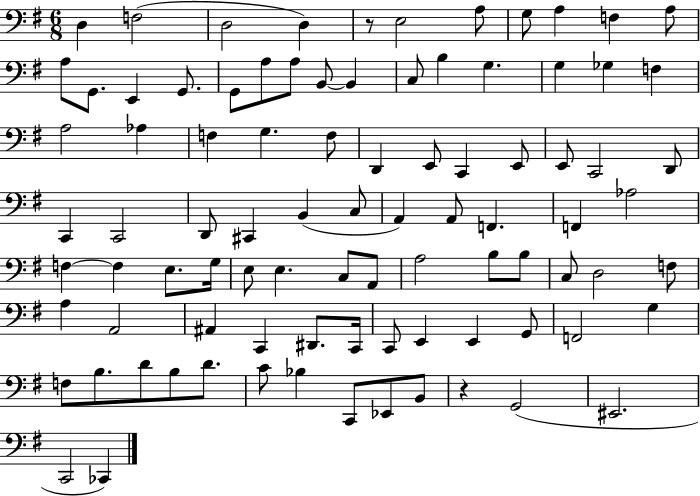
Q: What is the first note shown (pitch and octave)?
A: D3